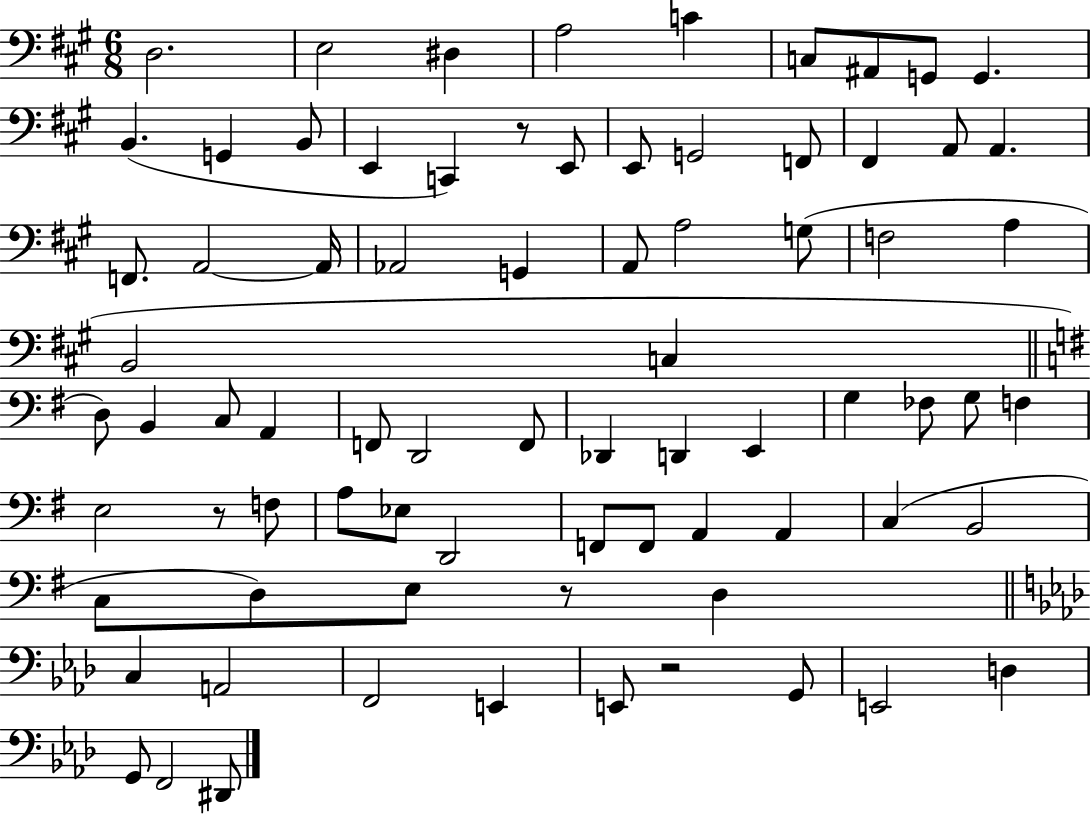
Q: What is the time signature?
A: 6/8